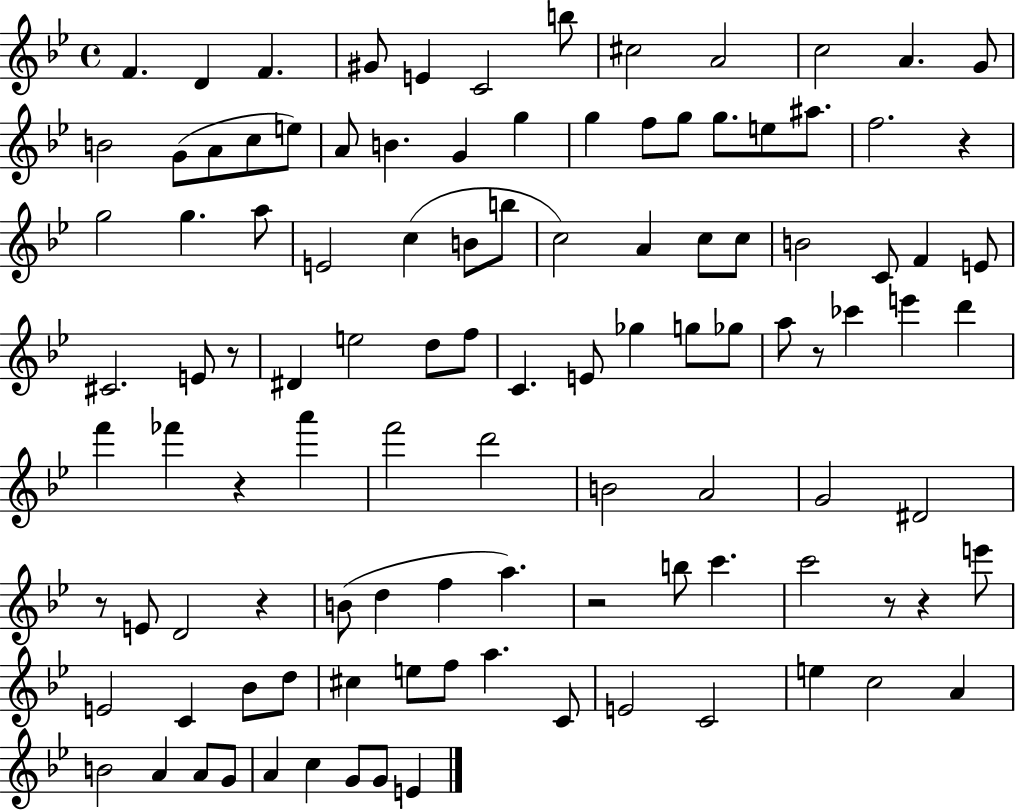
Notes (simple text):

F4/q. D4/q F4/q. G#4/e E4/q C4/h B5/e C#5/h A4/h C5/h A4/q. G4/e B4/h G4/e A4/e C5/e E5/e A4/e B4/q. G4/q G5/q G5/q F5/e G5/e G5/e. E5/e A#5/e. F5/h. R/q G5/h G5/q. A5/e E4/h C5/q B4/e B5/e C5/h A4/q C5/e C5/e B4/h C4/e F4/q E4/e C#4/h. E4/e R/e D#4/q E5/h D5/e F5/e C4/q. E4/e Gb5/q G5/e Gb5/e A5/e R/e Cb6/q E6/q D6/q F6/q Fb6/q R/q A6/q F6/h D6/h B4/h A4/h G4/h D#4/h R/e E4/e D4/h R/q B4/e D5/q F5/q A5/q. R/h B5/e C6/q. C6/h R/e R/q E6/e E4/h C4/q Bb4/e D5/e C#5/q E5/e F5/e A5/q. C4/e E4/h C4/h E5/q C5/h A4/q B4/h A4/q A4/e G4/e A4/q C5/q G4/e G4/e E4/q